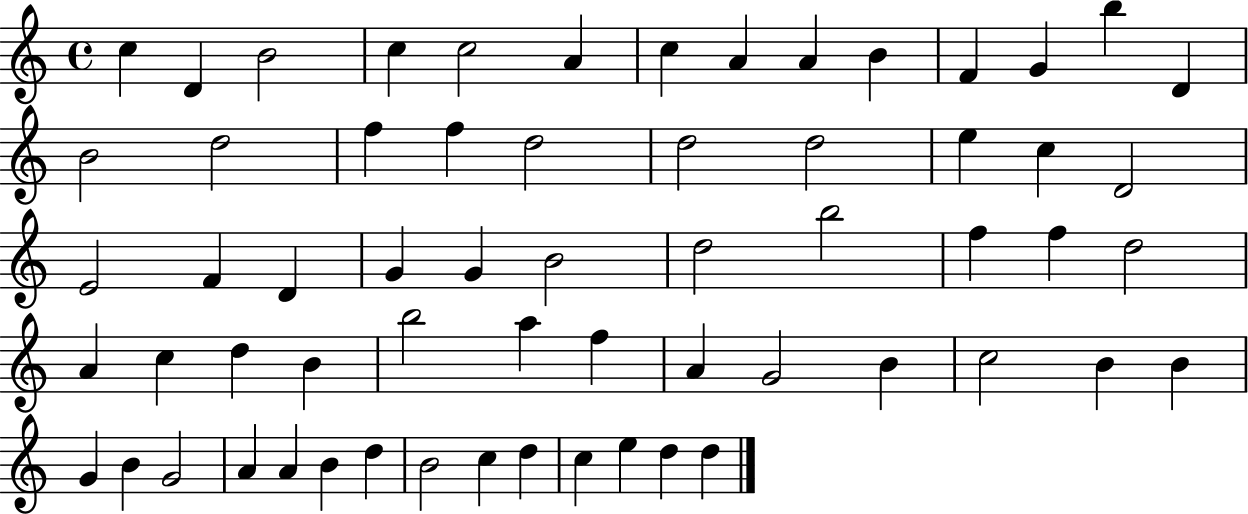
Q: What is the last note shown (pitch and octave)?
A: D5